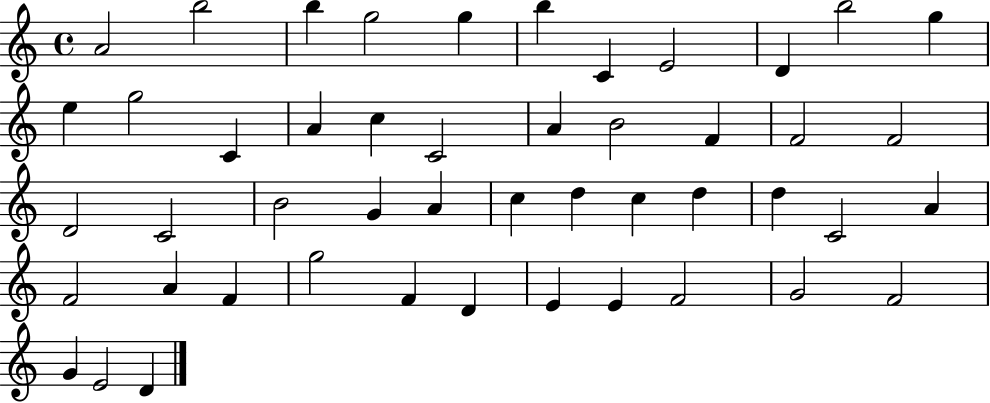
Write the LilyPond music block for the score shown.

{
  \clef treble
  \time 4/4
  \defaultTimeSignature
  \key c \major
  a'2 b''2 | b''4 g''2 g''4 | b''4 c'4 e'2 | d'4 b''2 g''4 | \break e''4 g''2 c'4 | a'4 c''4 c'2 | a'4 b'2 f'4 | f'2 f'2 | \break d'2 c'2 | b'2 g'4 a'4 | c''4 d''4 c''4 d''4 | d''4 c'2 a'4 | \break f'2 a'4 f'4 | g''2 f'4 d'4 | e'4 e'4 f'2 | g'2 f'2 | \break g'4 e'2 d'4 | \bar "|."
}